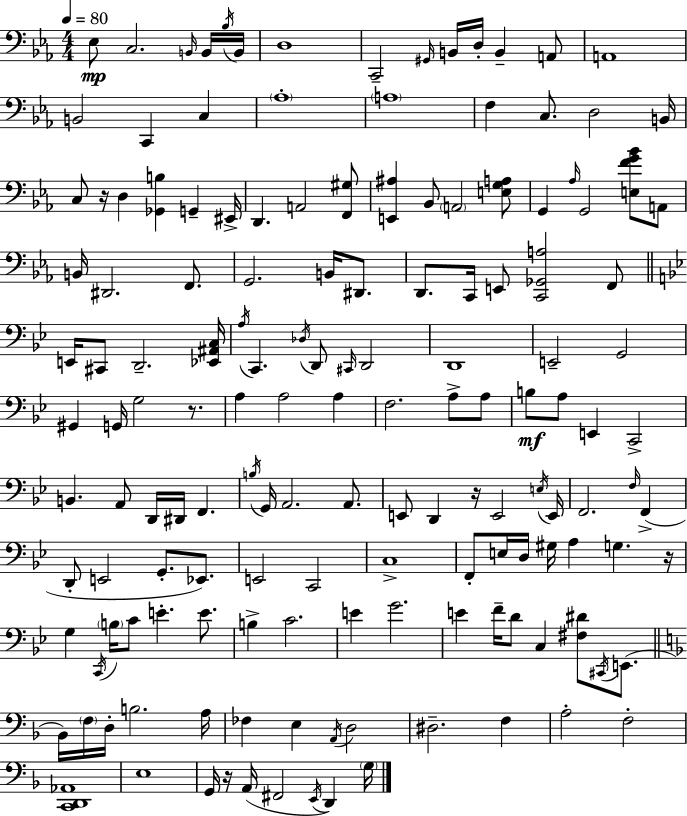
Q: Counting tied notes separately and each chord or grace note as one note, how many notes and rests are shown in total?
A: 150